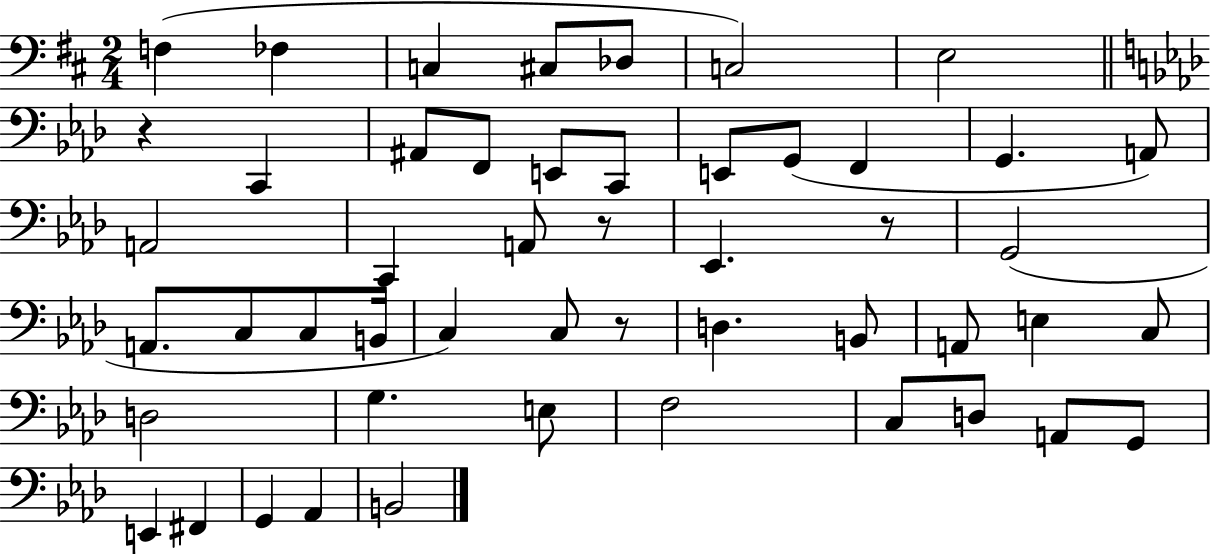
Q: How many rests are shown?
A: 4